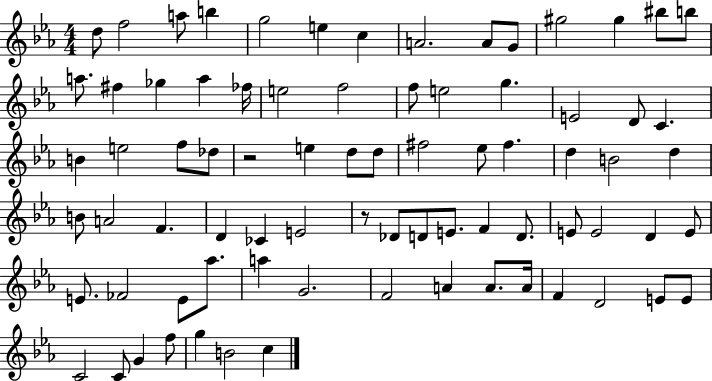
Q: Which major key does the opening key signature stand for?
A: Eb major